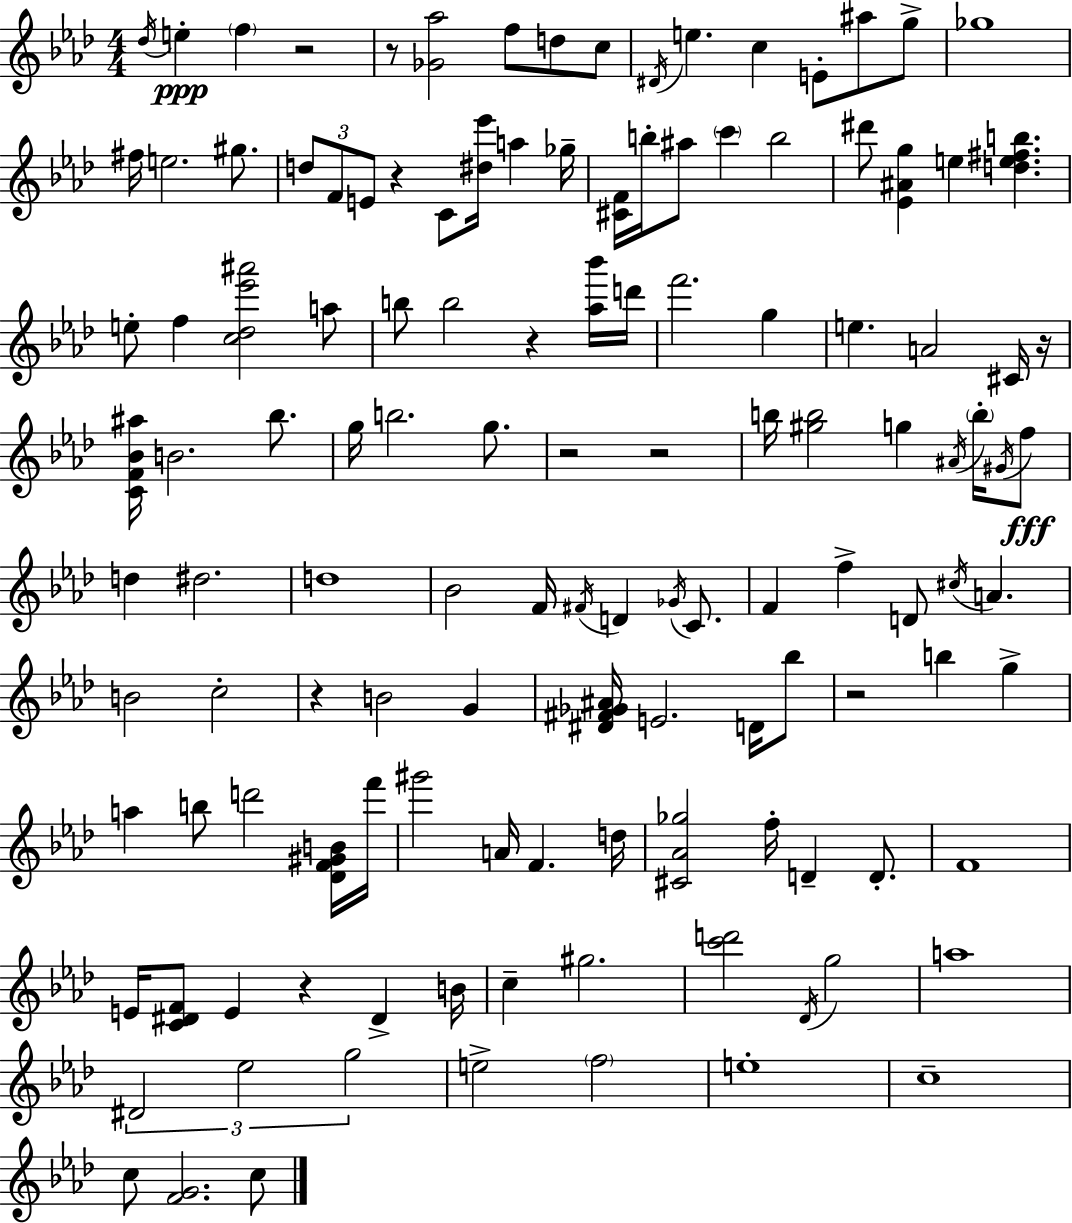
{Db5/s} E5/q F5/q R/h R/e [Gb4,Ab5]/h F5/e D5/e C5/e {D#4/s} E5/q. C5/q E4/e A#5/e G5/e Gb5/w F#5/s E5/h. G#5/e. 3(D5/e F4/e E4/e) R/q C4/e [D#5,Eb6]/s A5/q Gb5/s [C#4,F4]/s B5/s A#5/e C6/q B5/h D#6/e [Eb4,A#4,G5]/q E5/q [D5,E5,F#5,B5]/q. E5/e F5/q [C5,Db5,Eb6,A#6]/h A5/e B5/e B5/h R/q [Ab5,Bb6]/s D6/s F6/h. G5/q E5/q. A4/h C#4/s R/s [C4,F4,Bb4,A#5]/s B4/h. Bb5/e. G5/s B5/h. G5/e. R/h R/h B5/s [G#5,B5]/h G5/q {A#4/s} B5/s {G#4/s} F5/e D5/q D#5/h. D5/w Bb4/h F4/s {F#4/s} D4/q {Gb4/s} C4/e. F4/q F5/q D4/e {C#5/s} A4/q. B4/h C5/h R/q B4/h G4/q [D#4,F#4,Gb4,A#4]/s E4/h. D4/s Bb5/e R/h B5/q G5/q A5/q B5/e D6/h [Db4,F4,G#4,B4]/s F6/s G#6/h A4/s F4/q. D5/s [C#4,Ab4,Gb5]/h F5/s D4/q D4/e. F4/w E4/s [C4,D#4,F4]/e E4/q R/q D#4/q B4/s C5/q G#5/h. [C6,D6]/h {Db4/s} G5/h A5/w 3(D#4/h Eb5/h G5/h) E5/h F5/h E5/w C5/w C5/e [F4,G4]/h. C5/e